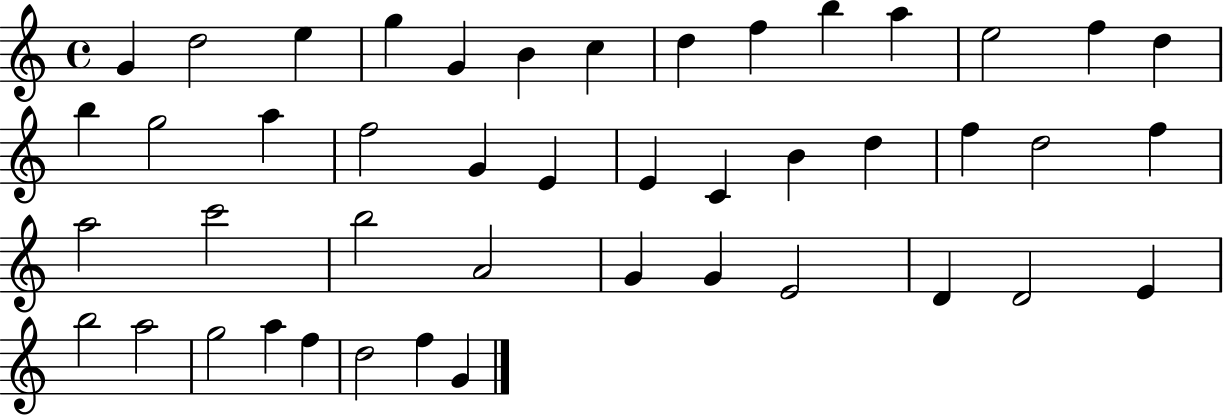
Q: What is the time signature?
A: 4/4